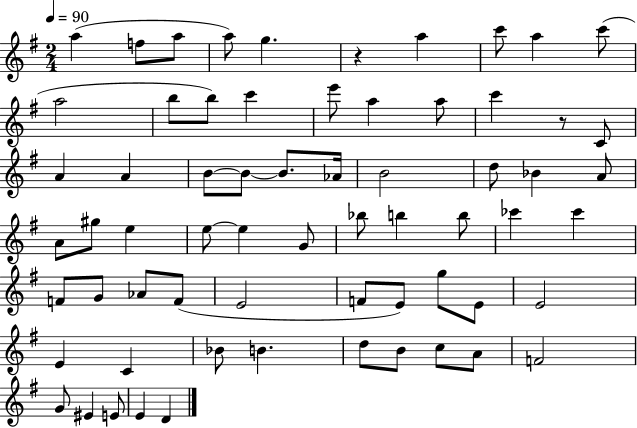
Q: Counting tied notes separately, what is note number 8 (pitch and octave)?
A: A5